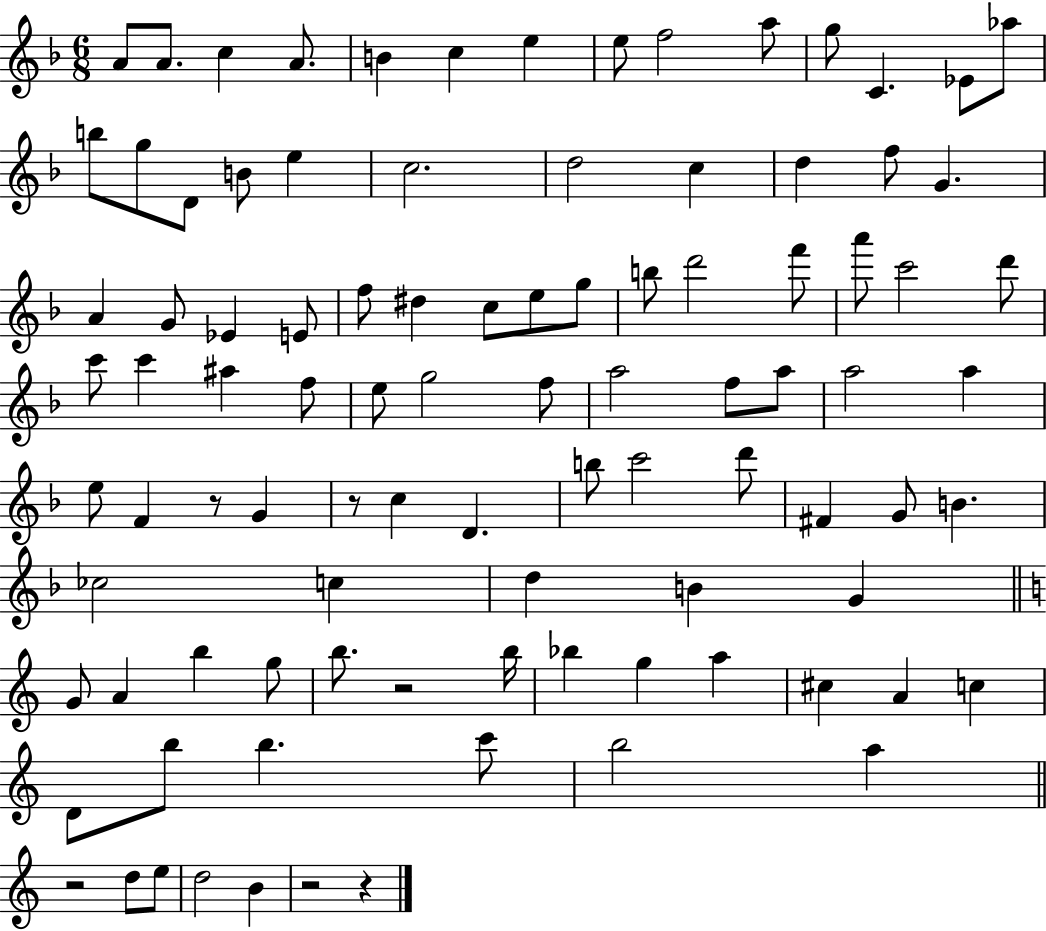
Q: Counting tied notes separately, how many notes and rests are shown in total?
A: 96